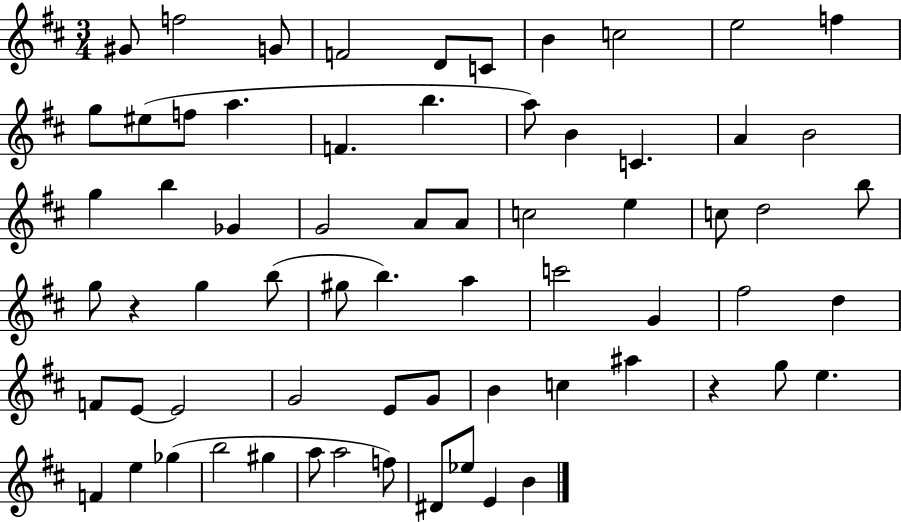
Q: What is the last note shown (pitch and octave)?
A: B4